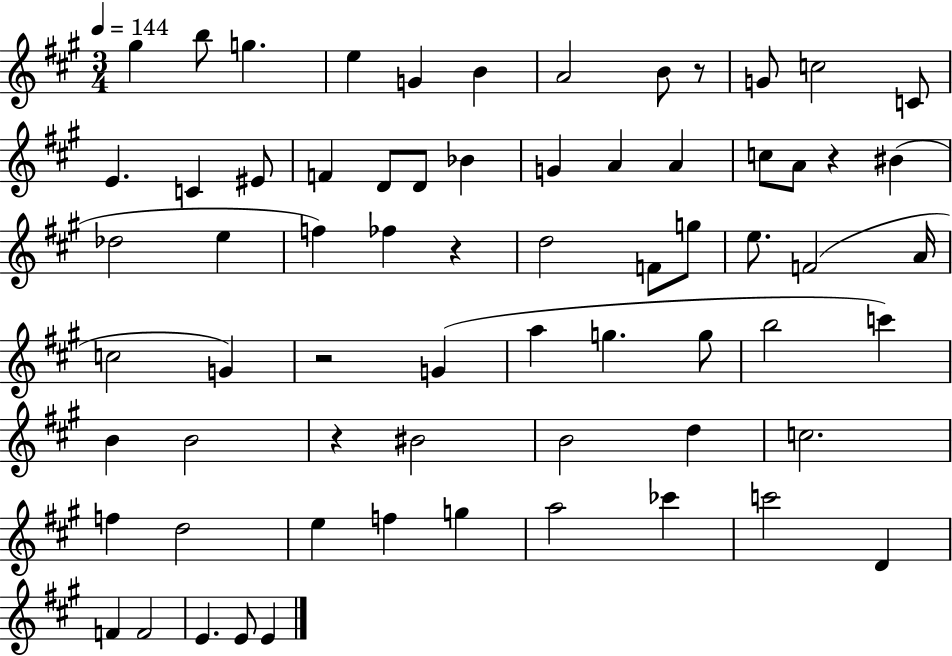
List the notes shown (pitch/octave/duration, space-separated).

G#5/q B5/e G5/q. E5/q G4/q B4/q A4/h B4/e R/e G4/e C5/h C4/e E4/q. C4/q E#4/e F4/q D4/e D4/e Bb4/q G4/q A4/q A4/q C5/e A4/e R/q B#4/q Db5/h E5/q F5/q Fb5/q R/q D5/h F4/e G5/e E5/e. F4/h A4/s C5/h G4/q R/h G4/q A5/q G5/q. G5/e B5/h C6/q B4/q B4/h R/q B#4/h B4/h D5/q C5/h. F5/q D5/h E5/q F5/q G5/q A5/h Cb6/q C6/h D4/q F4/q F4/h E4/q. E4/e E4/q